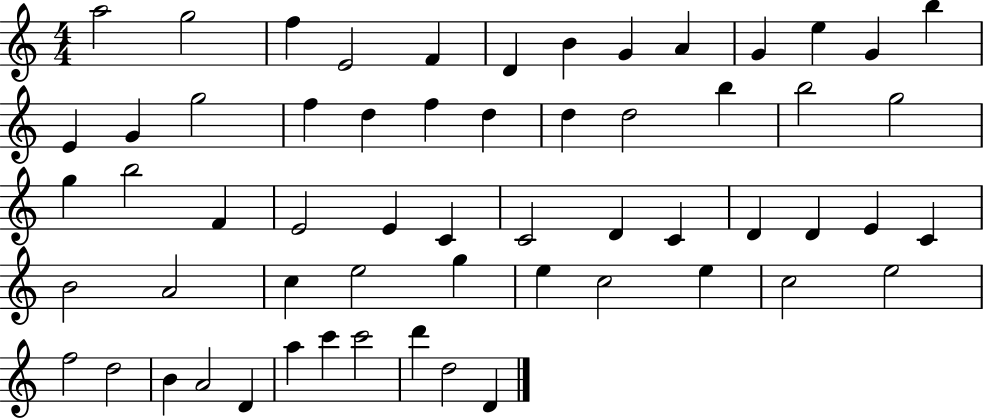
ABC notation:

X:1
T:
M:4/4
L:1/8
K:C
a4 g4 | f2 E4 F2 | D2 B2 G2 A2 | G2 e2 G2 b2 |
E2 G2 g4 | f2 d2 f2 d2 | d2 d4 b2 | b4 g4 |
g2 b4 F2 | E4 E2 C2 | C4 D2 C2 | D2 D2 E2 C2 |
B4 A4 | c2 e4 g2 | e2 c4 e2 | c4 e4 |
f4 d4 | B2 A4 D2 | a2 c'2 c'4 | d'2 d4 D2 |]